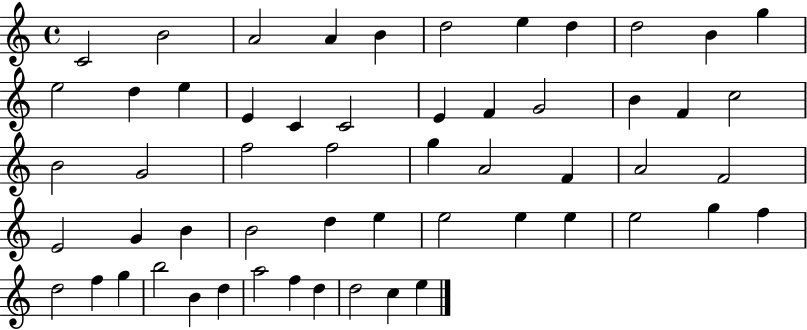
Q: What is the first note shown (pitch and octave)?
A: C4